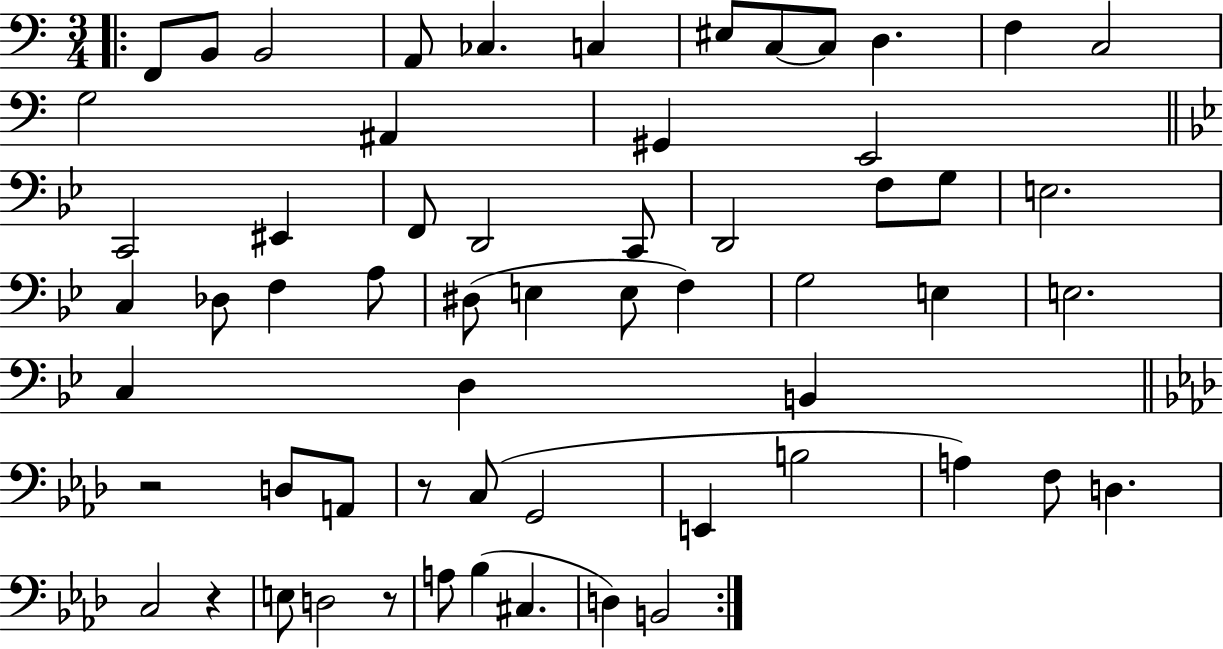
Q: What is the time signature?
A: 3/4